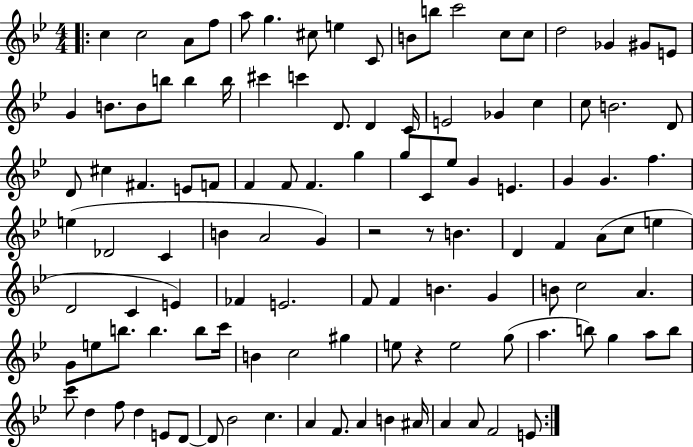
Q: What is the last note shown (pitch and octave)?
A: E4